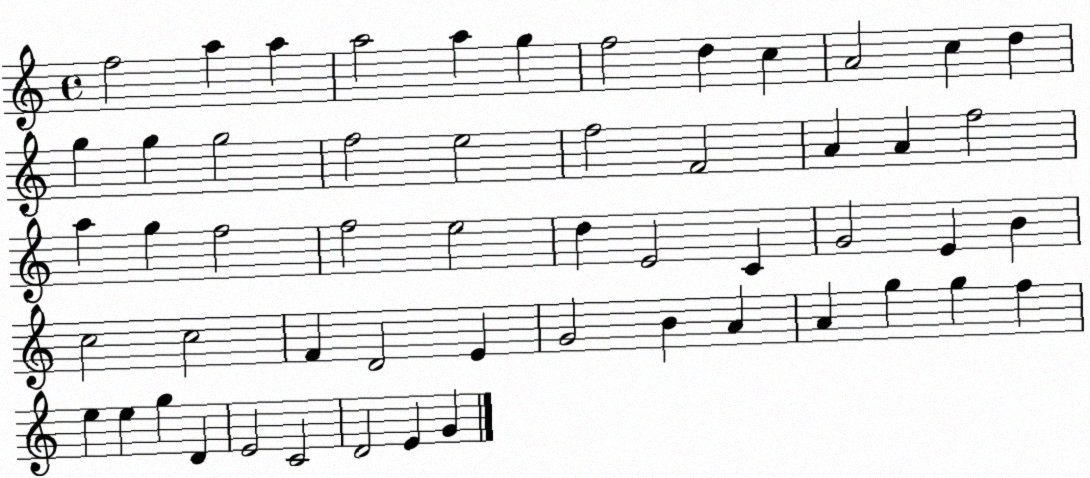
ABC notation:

X:1
T:
M:C
L:1/8
K:C
f4 a2 a2 | a4 a2 g2 | f4 d2 c2 | A4 c2 d2 |
g2 g2 g4 | f4 e4 | f4 F4 | A2 A2 f4 |
a2 g2 f4 | f4 e4 | d2 E4 C2 | G4 E2 B2 |
c4 c4 | F2 D4 E2 | G4 B2 A2 | A2 g2 g2 f2 |
e2 e2 g2 D2 | E4 C4 | D4 E2 G2 |]